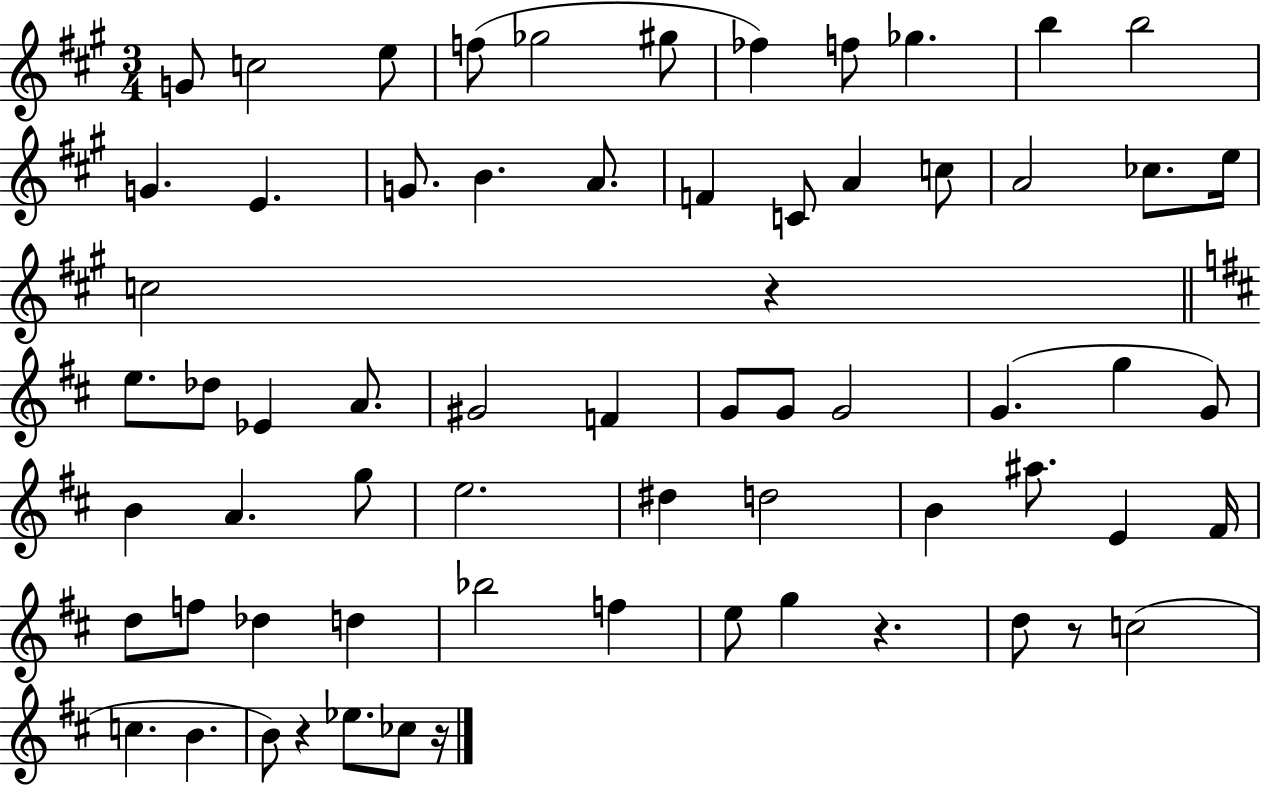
{
  \clef treble
  \numericTimeSignature
  \time 3/4
  \key a \major
  g'8 c''2 e''8 | f''8( ges''2 gis''8 | fes''4) f''8 ges''4. | b''4 b''2 | \break g'4. e'4. | g'8. b'4. a'8. | f'4 c'8 a'4 c''8 | a'2 ces''8. e''16 | \break c''2 r4 | \bar "||" \break \key b \minor e''8. des''8 ees'4 a'8. | gis'2 f'4 | g'8 g'8 g'2 | g'4.( g''4 g'8) | \break b'4 a'4. g''8 | e''2. | dis''4 d''2 | b'4 ais''8. e'4 fis'16 | \break d''8 f''8 des''4 d''4 | bes''2 f''4 | e''8 g''4 r4. | d''8 r8 c''2( | \break c''4. b'4. | b'8) r4 ees''8. ces''8 r16 | \bar "|."
}